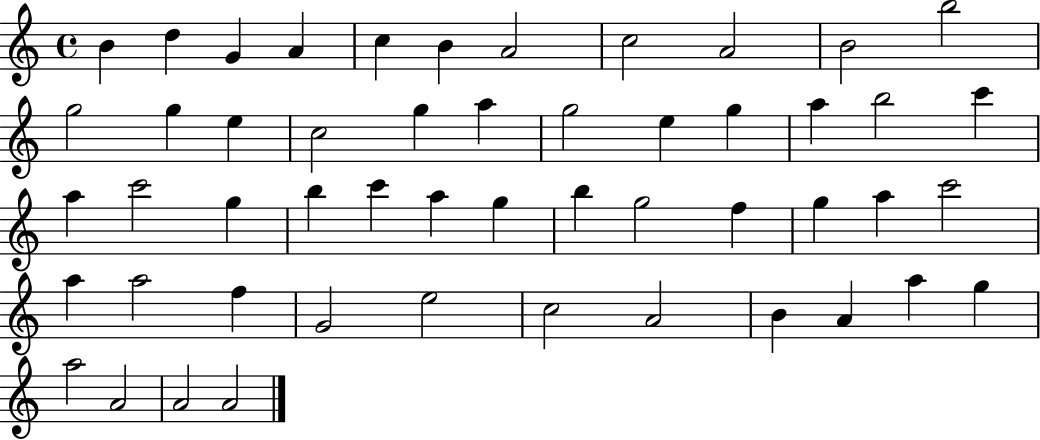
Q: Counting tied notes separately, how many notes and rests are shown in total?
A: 51